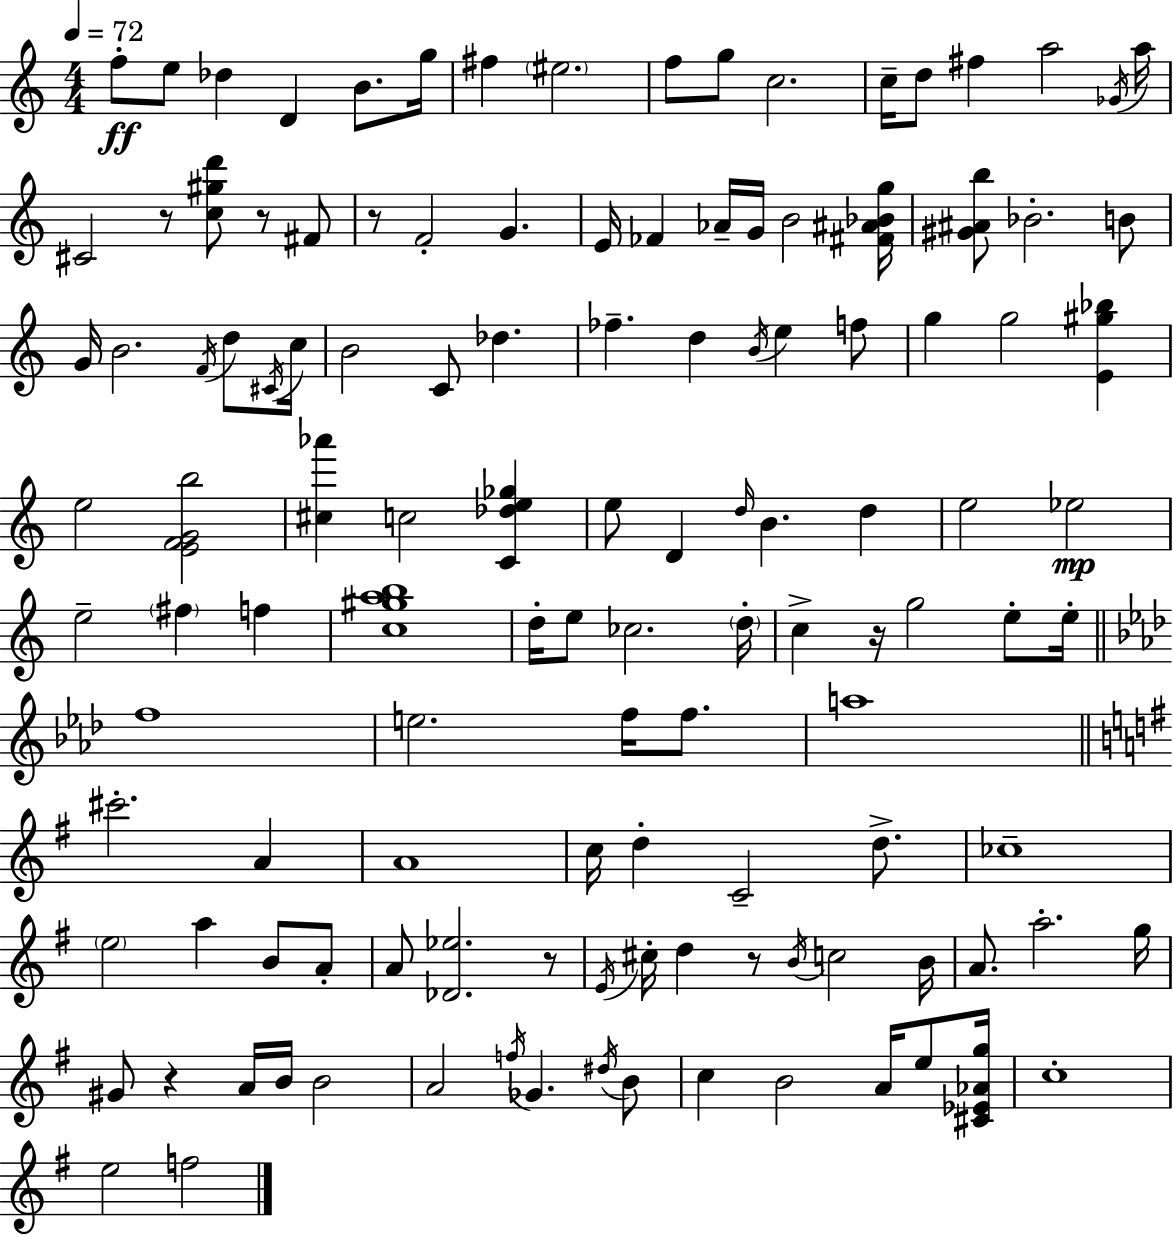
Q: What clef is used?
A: treble